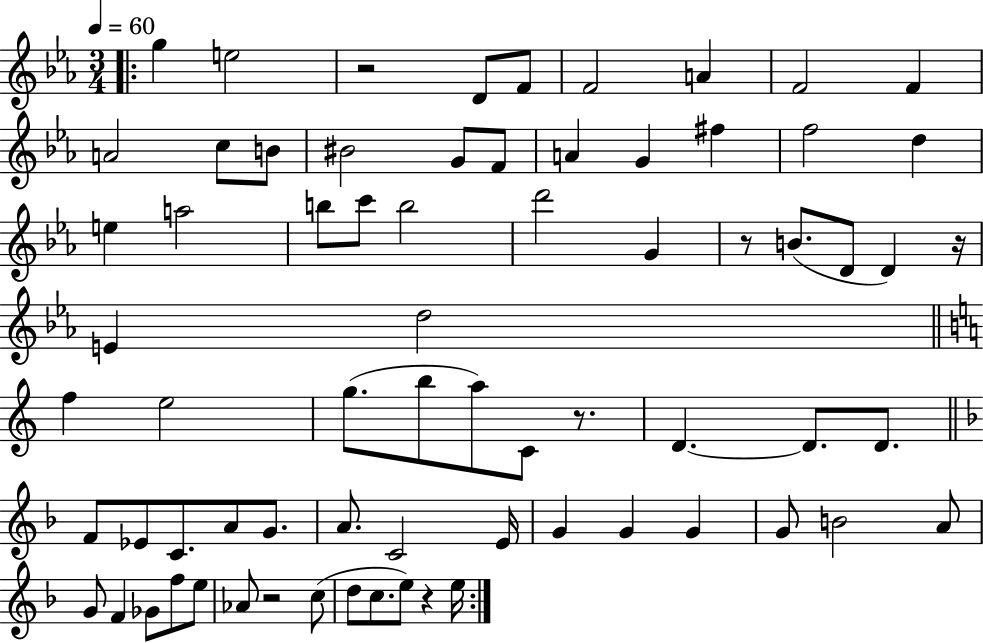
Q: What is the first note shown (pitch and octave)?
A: G5